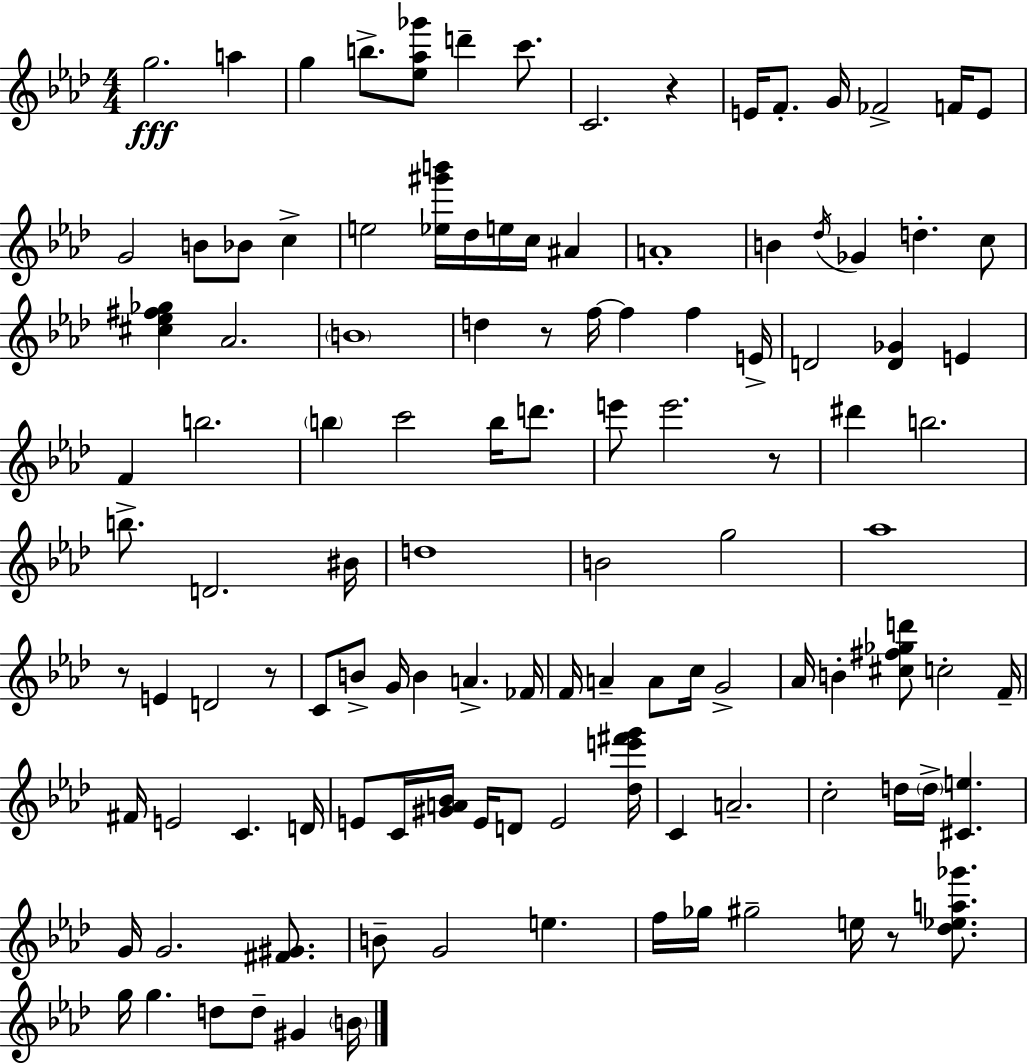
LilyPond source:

{
  \clef treble
  \numericTimeSignature
  \time 4/4
  \key f \minor
  g''2.\fff a''4 | g''4 b''8.-> <ees'' aes'' ges'''>8 d'''4-- c'''8. | c'2. r4 | e'16 f'8.-. g'16 fes'2-> f'16 e'8 | \break g'2 b'8 bes'8 c''4-> | e''2 <ees'' gis''' b'''>16 des''16 e''16 c''16 ais'4 | a'1-. | b'4 \acciaccatura { des''16 } ges'4 d''4.-. c''8 | \break <cis'' ees'' fis'' ges''>4 aes'2. | \parenthesize b'1 | d''4 r8 f''16~ f''4 f''4 e'16-> | d'2 <d' ges'>4 e'4 | \break f'4 b''2. | \parenthesize b''4 c'''2 b''16 d'''8. | e'''8 e'''2. r8 | dis'''4 b''2. | \break b''8.-> d'2. bis'16 | d''1 | b'2 g''2 | aes''1 | \break r8 e'4 d'2 r8 | c'8 b'8-> g'16 b'4 a'4.-> fes'16 | f'16 a'4-- a'8 c''16 g'2-> | aes'16 b'4-. <cis'' fis'' ges'' d'''>8 c''2-. f'16-- | \break fis'16 e'2 c'4. d'16 | e'8 c'16 <gis' a' bes'>16 e'16 d'8 e'2 <des'' e''' fis''' g'''>16 | c'4 a'2.-- | c''2-. d''16 \parenthesize d''16-> <cis' e''>4. | \break g'16 g'2. <fis' gis'>8. | b'8-- g'2 e''4. | f''16 ges''16 gis''2-- e''16 r8 <des'' ees'' a'' ges'''>8. | g''16 g''4. d''8 d''8-- gis'4 \parenthesize b'16 | \break \bar "|."
}